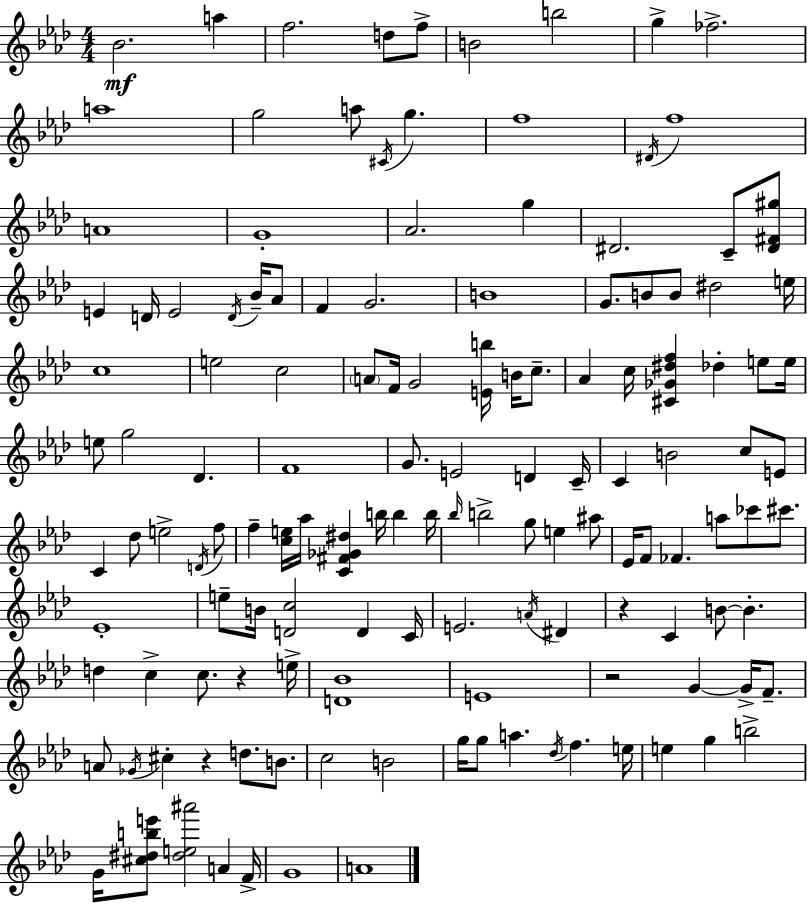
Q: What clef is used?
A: treble